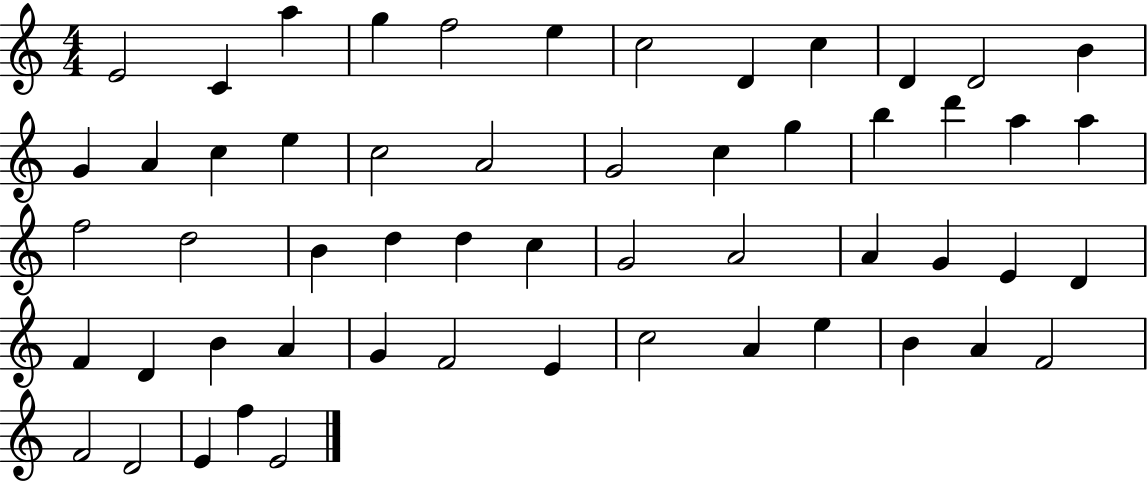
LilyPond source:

{
  \clef treble
  \numericTimeSignature
  \time 4/4
  \key c \major
  e'2 c'4 a''4 | g''4 f''2 e''4 | c''2 d'4 c''4 | d'4 d'2 b'4 | \break g'4 a'4 c''4 e''4 | c''2 a'2 | g'2 c''4 g''4 | b''4 d'''4 a''4 a''4 | \break f''2 d''2 | b'4 d''4 d''4 c''4 | g'2 a'2 | a'4 g'4 e'4 d'4 | \break f'4 d'4 b'4 a'4 | g'4 f'2 e'4 | c''2 a'4 e''4 | b'4 a'4 f'2 | \break f'2 d'2 | e'4 f''4 e'2 | \bar "|."
}